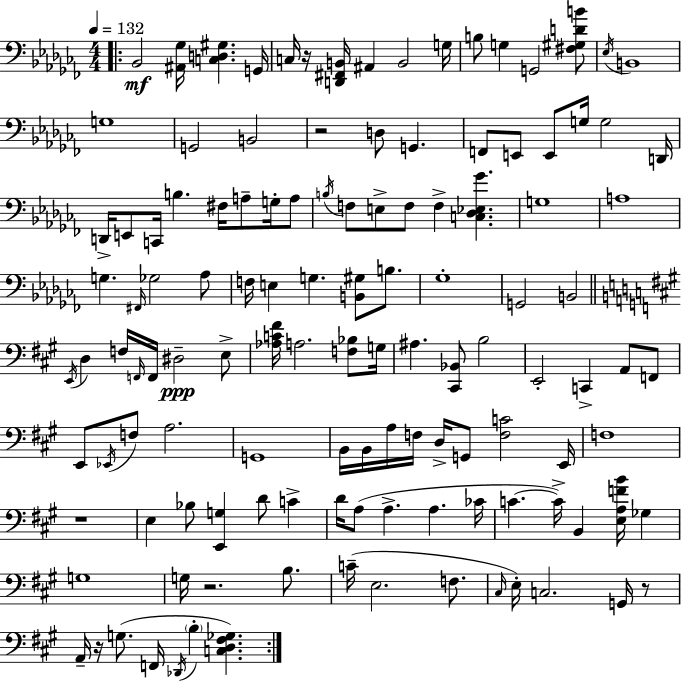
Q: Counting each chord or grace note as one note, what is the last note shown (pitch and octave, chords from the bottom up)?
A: [C3,D3,F#3,Gb3]